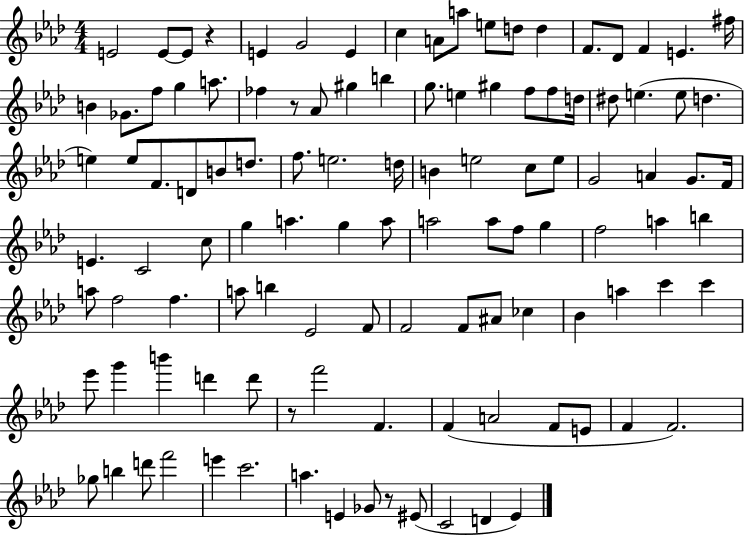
X:1
T:
M:4/4
L:1/8
K:Ab
=E4 =E- =E z2 | =E2 G4 =E2 | c2 =A =a =e =d =d2 | F3/2 D F2 =E3 ^f/2 |
=B2 _G3/2 f =g2 =a3/2 | _f2 z A ^g2 =b2 | g3/2 =e2 ^g2 f f =d/2 | ^d (=e3 =e =d3 |
=e2) =e F3/2 =D =B =d3/2 | f3/2 =e6 =d/2 | =B2 =e4 c =e | G4 =A2 G3/2 F/2 |
=E3 C4 c | g2 =a3 g2 =a | =a4 =a f g2 | f4 =a2 =b2 |
=a f4 f3 | =a =b2 E4 F | F4 F ^A _c2 | B2 =a2 c'2 c'2 |
e' g'2 =b'2 =d'2 =d' | z f'4 F3 | (F2 =A4 F =E | F2 F6) |
_g =b2 =d' f'4 | =e'2 c'6 | =a3 =E2 _G z (^E | C4 =D2 E2) |]